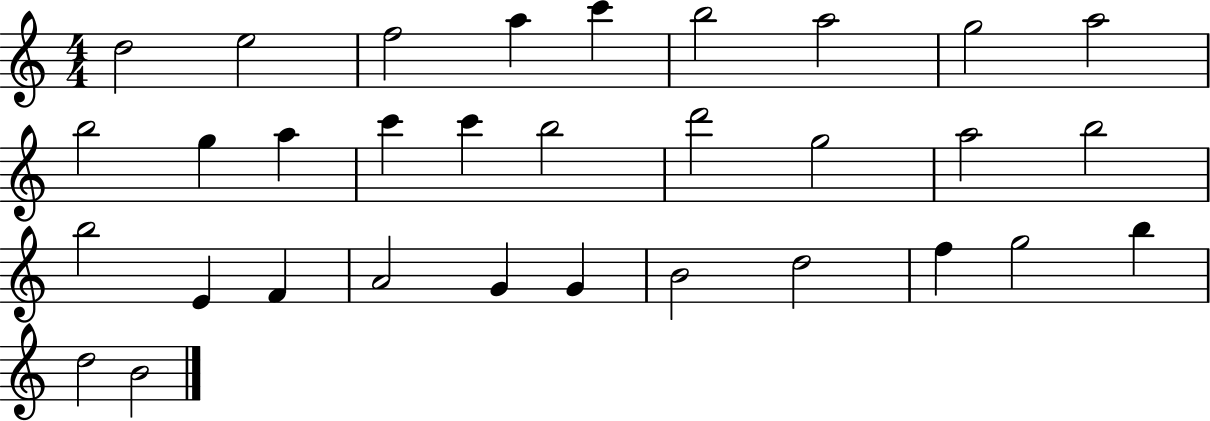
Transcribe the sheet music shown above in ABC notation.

X:1
T:
M:4/4
L:1/8
K:C
d4 e4 | f4 a2 c'2 | b4 a4 | g4 a4 |
b4 g2 a2 | c'2 c'2 b4 | d'4 g4 | a4 b4 |
b4 E2 F2 | A4 G2 G2 | B4 d4 | f2 g4 b2 |
d4 B4 |]